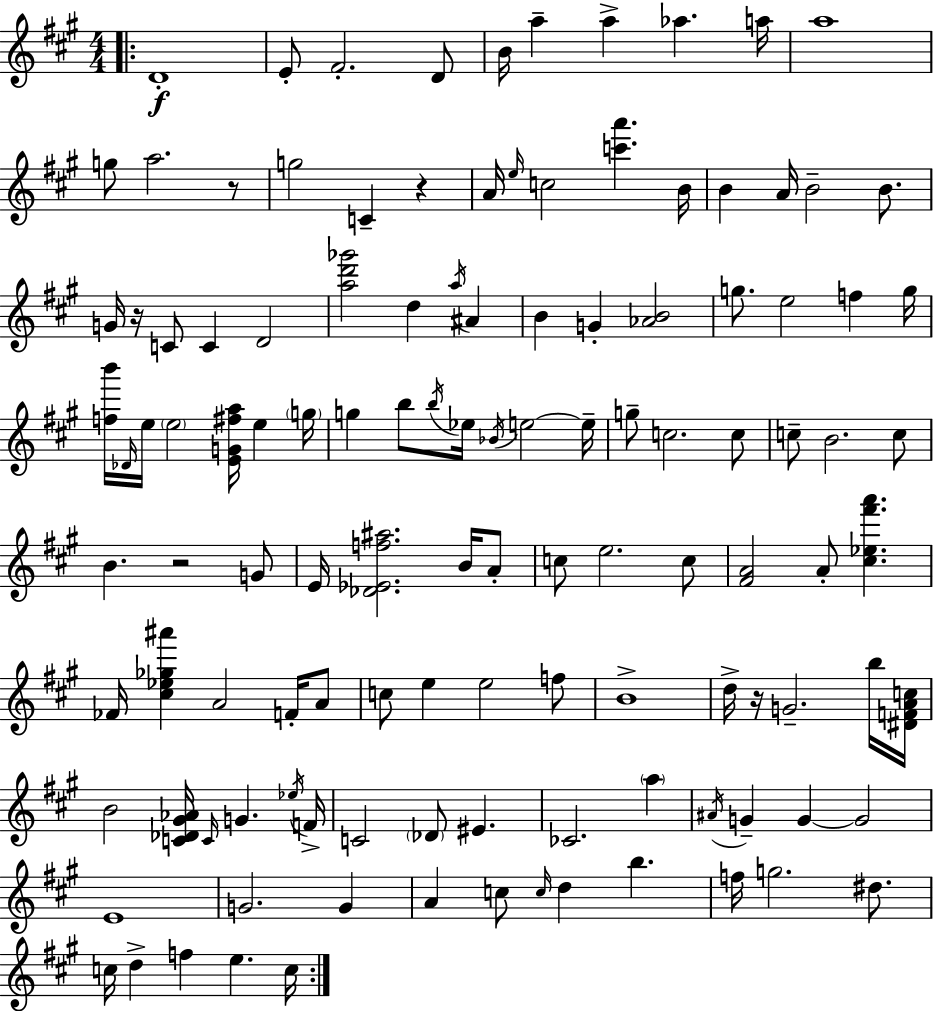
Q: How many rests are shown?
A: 5